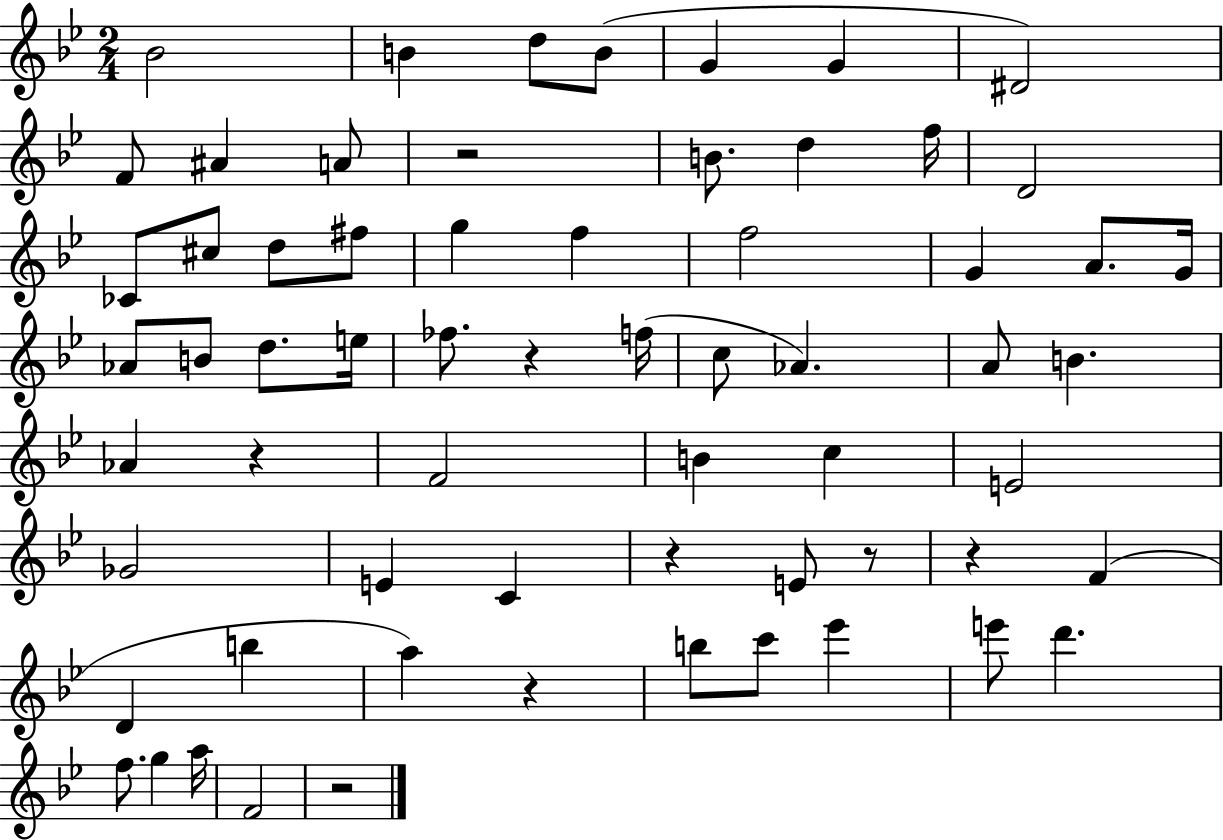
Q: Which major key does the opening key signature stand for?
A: Bb major